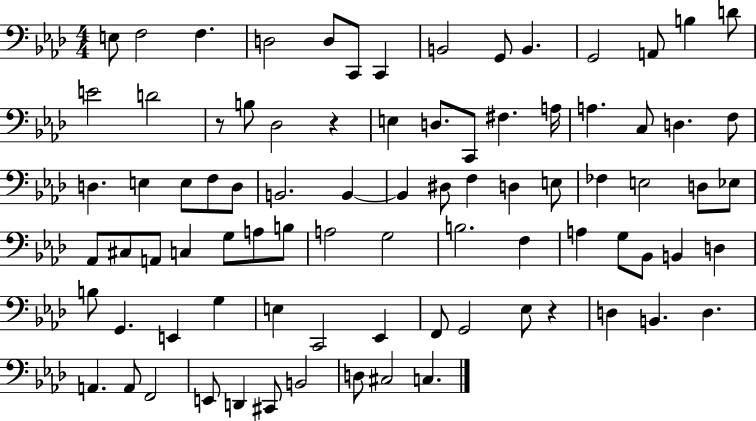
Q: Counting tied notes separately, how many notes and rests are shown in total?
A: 85